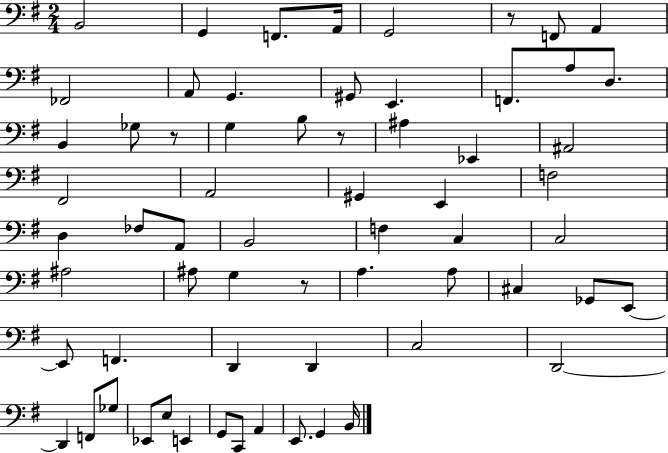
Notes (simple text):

B2/h G2/q F2/e. A2/s G2/h R/e F2/e A2/q Fb2/h A2/e G2/q. G#2/e E2/q. F2/e. A3/e D3/e. B2/q Gb3/e R/e G3/q B3/e R/e A#3/q Eb2/q A#2/h F#2/h A2/h G#2/q E2/q F3/h D3/q Fb3/e A2/e B2/h F3/q C3/q C3/h A#3/h A#3/e G3/q R/e A3/q. A3/e C#3/q Gb2/e E2/e E2/e F2/q. D2/q D2/q C3/h D2/h D2/q F2/e Gb3/e Eb2/e E3/e E2/q G2/e C2/e A2/q E2/e. G2/q B2/s